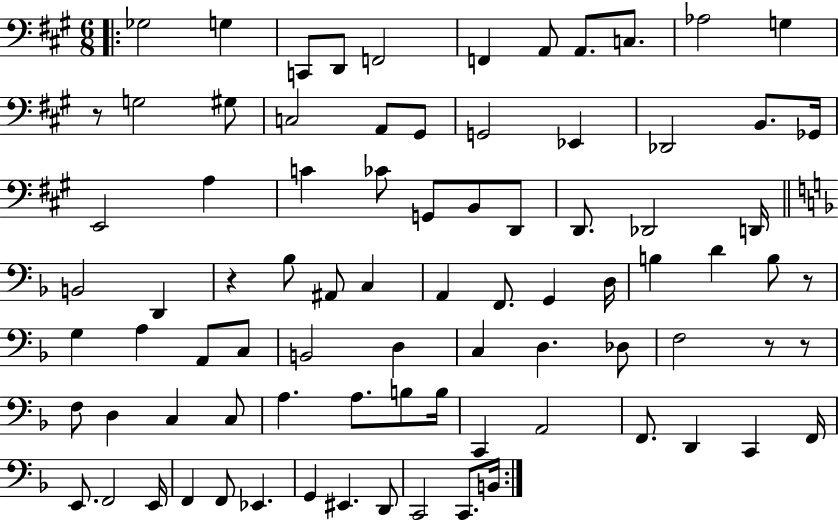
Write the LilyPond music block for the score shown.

{
  \clef bass
  \numericTimeSignature
  \time 6/8
  \key a \major
  \repeat volta 2 { \bar ".|:" ges2 g4 | c,8 d,8 f,2 | f,4 a,8 a,8. c8. | aes2 g4 | \break r8 g2 gis8 | c2 a,8 gis,8 | g,2 ees,4 | des,2 b,8. ges,16 | \break e,2 a4 | c'4 ces'8 g,8 b,8 d,8 | d,8. des,2 d,16 | \bar "||" \break \key f \major b,2 d,4 | r4 bes8 ais,8 c4 | a,4 f,8. g,4 d16 | b4 d'4 b8 r8 | \break g4 a4 a,8 c8 | b,2 d4 | c4 d4. des8 | f2 r8 r8 | \break f8 d4 c4 c8 | a4. a8. b8 b16 | c,4 a,2 | f,8. d,4 c,4 f,16 | \break e,8. f,2 e,16 | f,4 f,8 ees,4. | g,4 eis,4. d,8 | c,2 c,8. b,16 | \break }
}